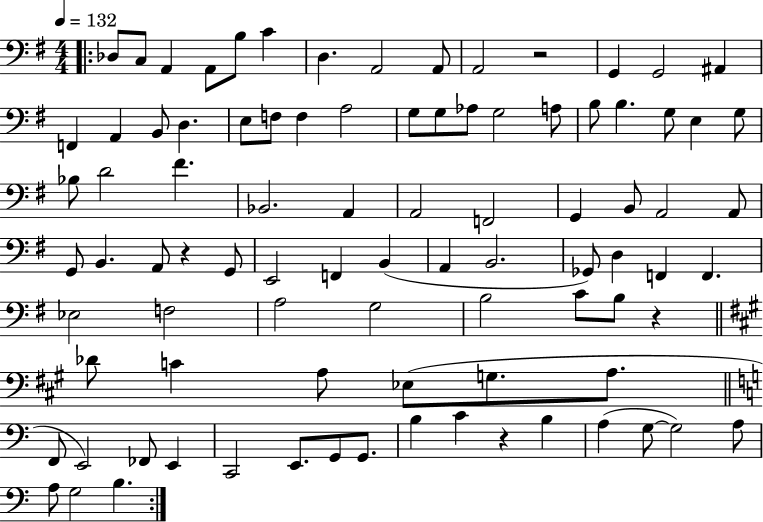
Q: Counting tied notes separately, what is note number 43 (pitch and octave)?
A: G2